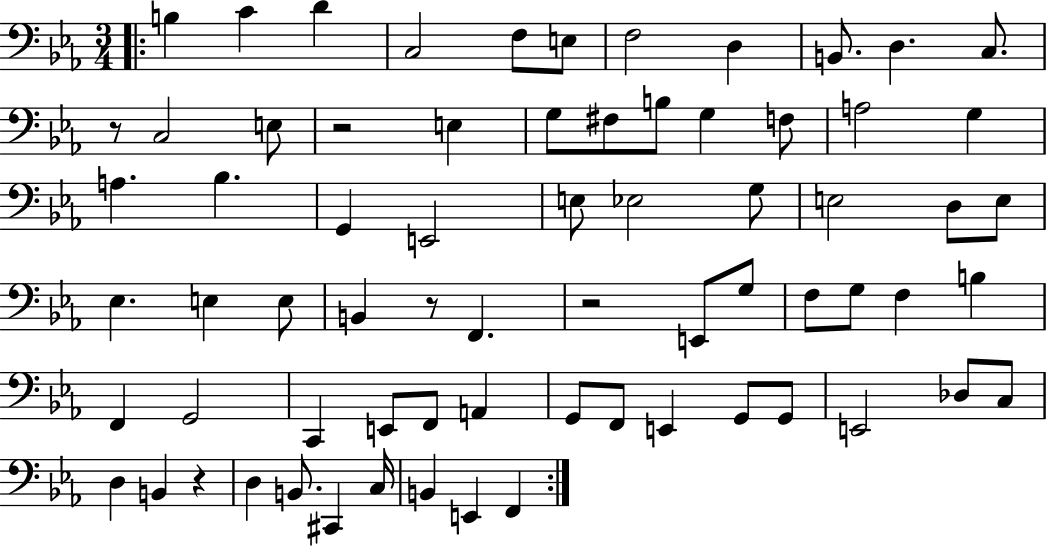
B3/q C4/q D4/q C3/h F3/e E3/e F3/h D3/q B2/e. D3/q. C3/e. R/e C3/h E3/e R/h E3/q G3/e F#3/e B3/e G3/q F3/e A3/h G3/q A3/q. Bb3/q. G2/q E2/h E3/e Eb3/h G3/e E3/h D3/e E3/e Eb3/q. E3/q E3/e B2/q R/e F2/q. R/h E2/e G3/e F3/e G3/e F3/q B3/q F2/q G2/h C2/q E2/e F2/e A2/q G2/e F2/e E2/q G2/e G2/e E2/h Db3/e C3/e D3/q B2/q R/q D3/q B2/e. C#2/q C3/s B2/q E2/q F2/q